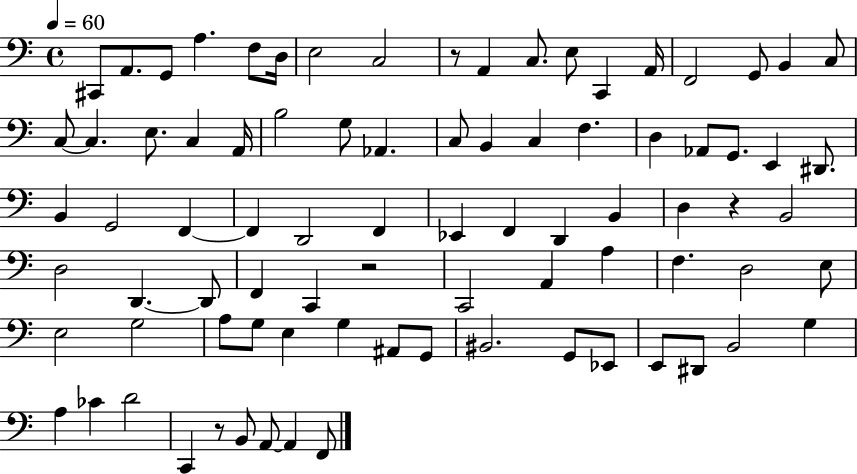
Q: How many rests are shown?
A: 4